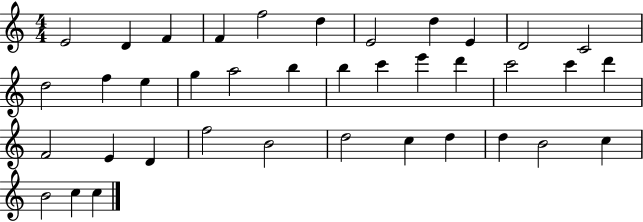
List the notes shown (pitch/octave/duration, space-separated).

E4/h D4/q F4/q F4/q F5/h D5/q E4/h D5/q E4/q D4/h C4/h D5/h F5/q E5/q G5/q A5/h B5/q B5/q C6/q E6/q D6/q C6/h C6/q D6/q F4/h E4/q D4/q F5/h B4/h D5/h C5/q D5/q D5/q B4/h C5/q B4/h C5/q C5/q